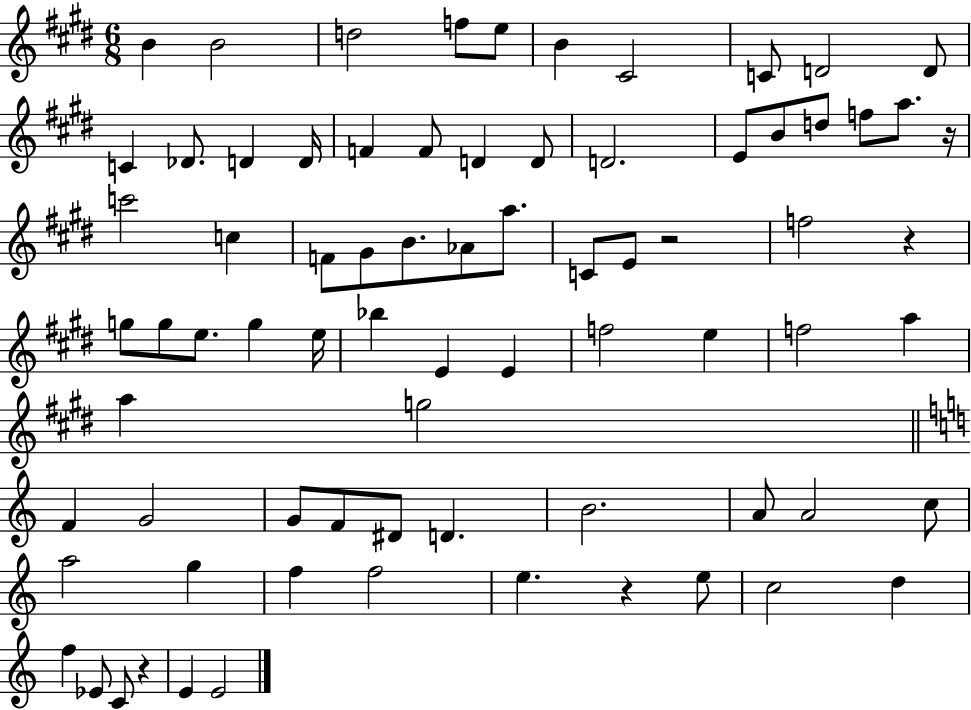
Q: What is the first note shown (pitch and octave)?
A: B4